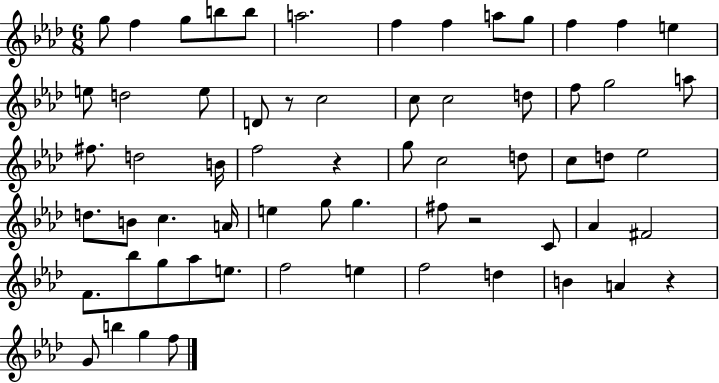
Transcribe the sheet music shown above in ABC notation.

X:1
T:
M:6/8
L:1/8
K:Ab
g f2 g =b =b | =a6 | f2 f2 =a g | f2 f2 =e2 |
=e =d4 =e | =D z c4 | c c4 =d | f g4 =a |
^f3/2 =d4 =B/2 | f4 z2 | g c4 =d | c =d e4 |
=d3/2 =B c3 =A/2 | =e2 g g3 | ^f z4 C | A2 ^F4 |
F3/2 b g a =e3/2 | f4 =e2 | f4 =d2 | =B2 =A2 z2 |
G =b2 g2 f |]